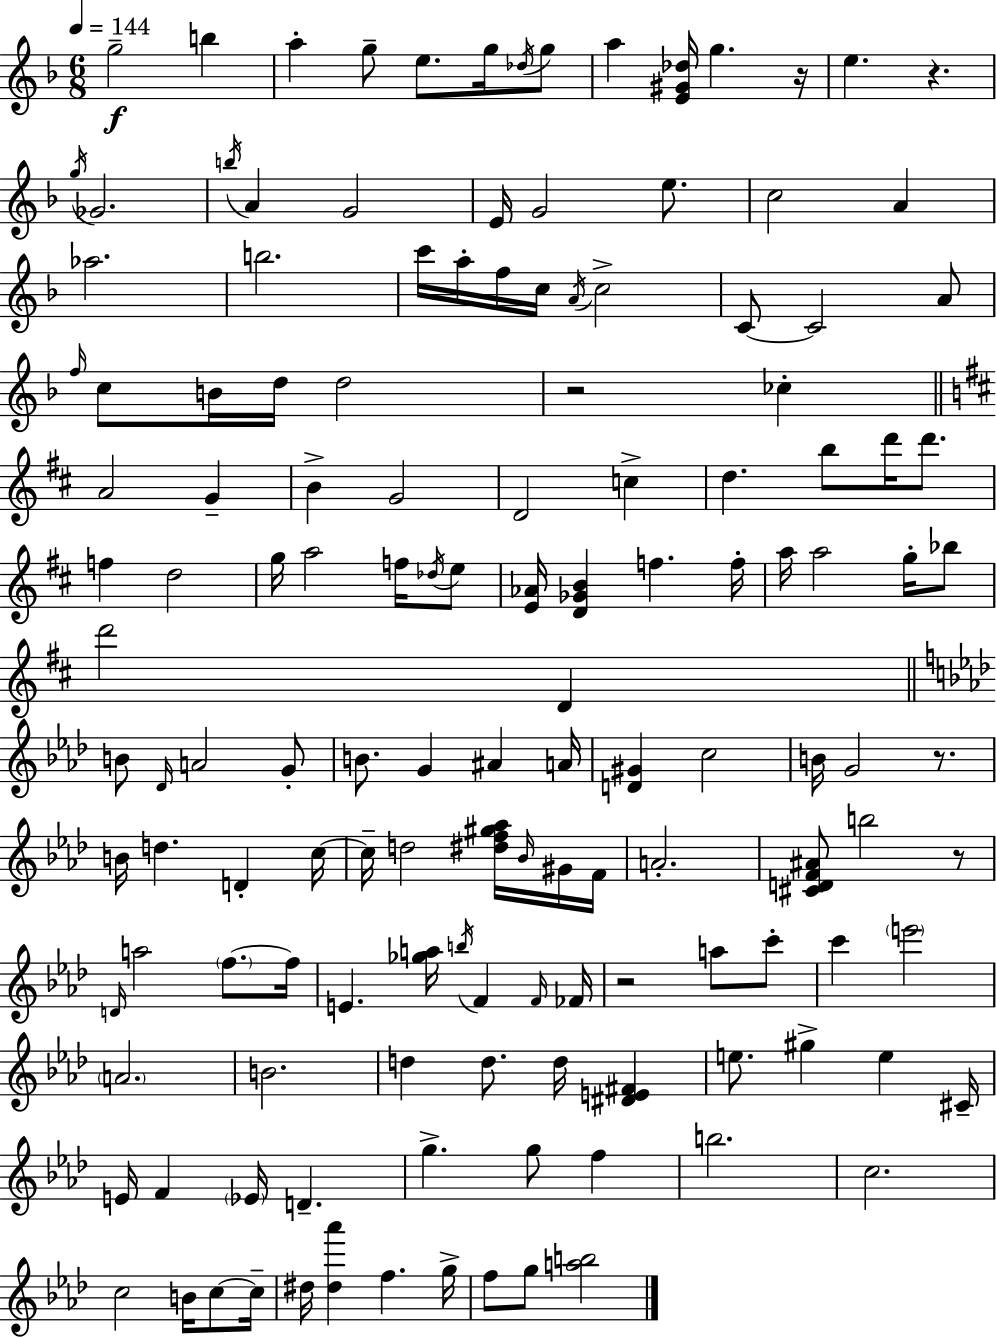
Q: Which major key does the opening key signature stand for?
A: F major